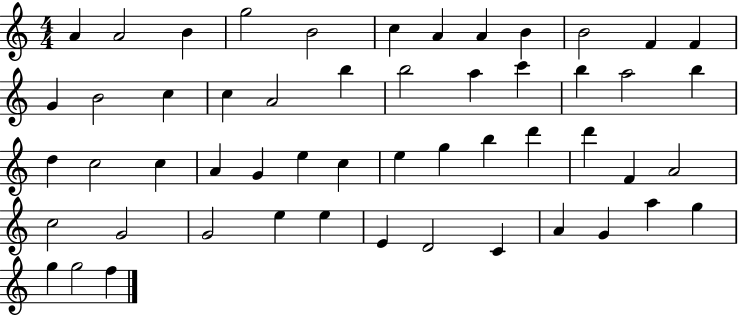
{
  \clef treble
  \numericTimeSignature
  \time 4/4
  \key c \major
  a'4 a'2 b'4 | g''2 b'2 | c''4 a'4 a'4 b'4 | b'2 f'4 f'4 | \break g'4 b'2 c''4 | c''4 a'2 b''4 | b''2 a''4 c'''4 | b''4 a''2 b''4 | \break d''4 c''2 c''4 | a'4 g'4 e''4 c''4 | e''4 g''4 b''4 d'''4 | d'''4 f'4 a'2 | \break c''2 g'2 | g'2 e''4 e''4 | e'4 d'2 c'4 | a'4 g'4 a''4 g''4 | \break g''4 g''2 f''4 | \bar "|."
}